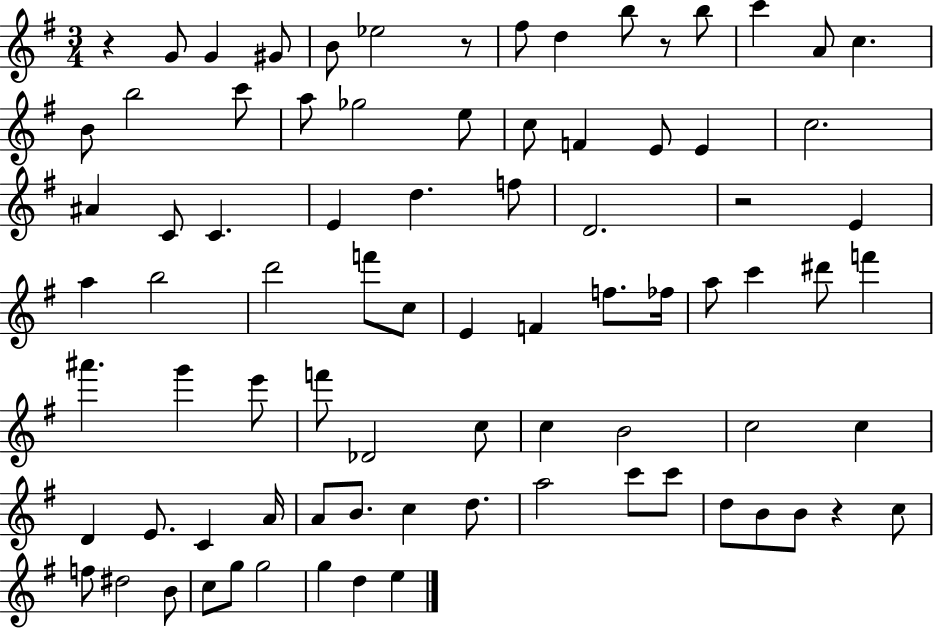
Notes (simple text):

R/q G4/e G4/q G#4/e B4/e Eb5/h R/e F#5/e D5/q B5/e R/e B5/e C6/q A4/e C5/q. B4/e B5/h C6/e A5/e Gb5/h E5/e C5/e F4/q E4/e E4/q C5/h. A#4/q C4/e C4/q. E4/q D5/q. F5/e D4/h. R/h E4/q A5/q B5/h D6/h F6/e C5/e E4/q F4/q F5/e. Fb5/s A5/e C6/q D#6/e F6/q A#6/q. G6/q E6/e F6/e Db4/h C5/e C5/q B4/h C5/h C5/q D4/q E4/e. C4/q A4/s A4/e B4/e. C5/q D5/e. A5/h C6/e C6/e D5/e B4/e B4/e R/q C5/e F5/e D#5/h B4/e C5/e G5/e G5/h G5/q D5/q E5/q